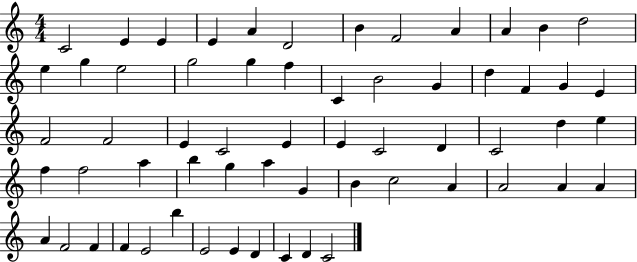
C4/h E4/q E4/q E4/q A4/q D4/h B4/q F4/h A4/q A4/q B4/q D5/h E5/q G5/q E5/h G5/h G5/q F5/q C4/q B4/h G4/q D5/q F4/q G4/q E4/q F4/h F4/h E4/q C4/h E4/q E4/q C4/h D4/q C4/h D5/q E5/q F5/q F5/h A5/q B5/q G5/q A5/q G4/q B4/q C5/h A4/q A4/h A4/q A4/q A4/q F4/h F4/q F4/q E4/h B5/q E4/h E4/q D4/q C4/q D4/q C4/h